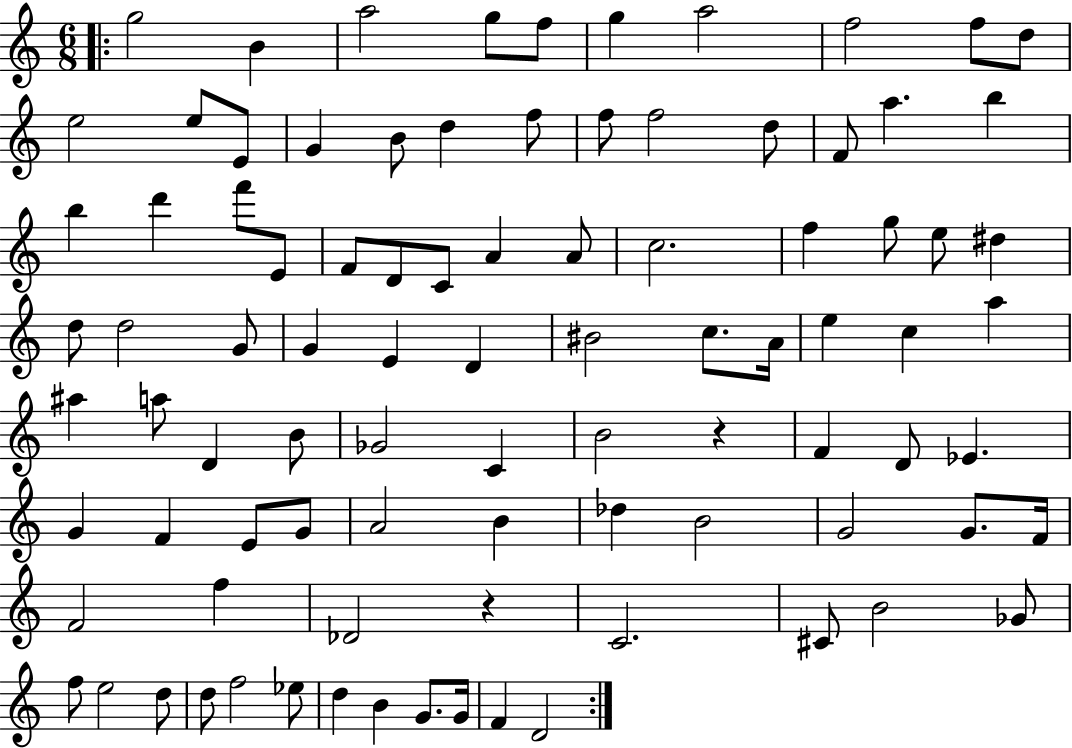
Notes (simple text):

G5/h B4/q A5/h G5/e F5/e G5/q A5/h F5/h F5/e D5/e E5/h E5/e E4/e G4/q B4/e D5/q F5/e F5/e F5/h D5/e F4/e A5/q. B5/q B5/q D6/q F6/e E4/e F4/e D4/e C4/e A4/q A4/e C5/h. F5/q G5/e E5/e D#5/q D5/e D5/h G4/e G4/q E4/q D4/q B#4/h C5/e. A4/s E5/q C5/q A5/q A#5/q A5/e D4/q B4/e Gb4/h C4/q B4/h R/q F4/q D4/e Eb4/q. G4/q F4/q E4/e G4/e A4/h B4/q Db5/q B4/h G4/h G4/e. F4/s F4/h F5/q Db4/h R/q C4/h. C#4/e B4/h Gb4/e F5/e E5/h D5/e D5/e F5/h Eb5/e D5/q B4/q G4/e. G4/s F4/q D4/h